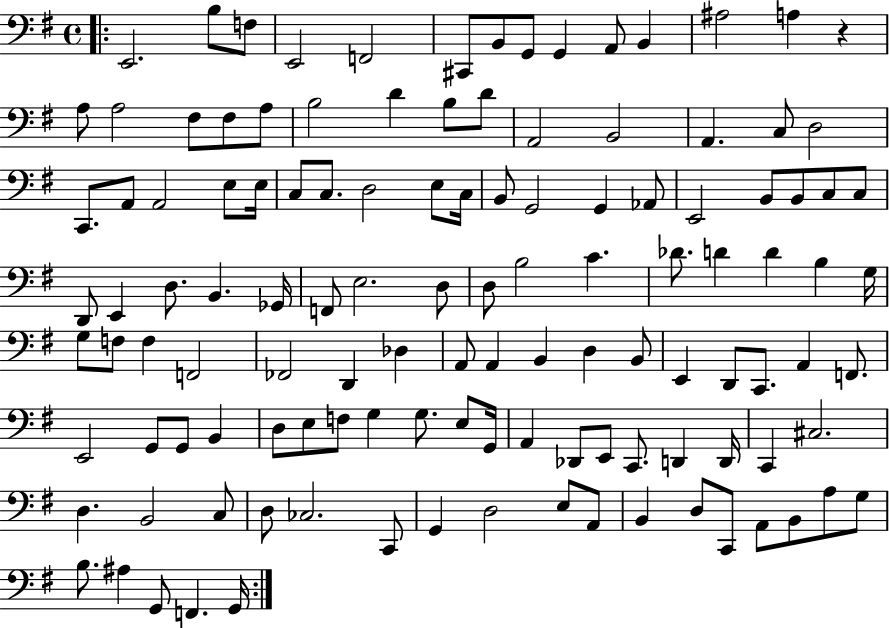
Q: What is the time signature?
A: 4/4